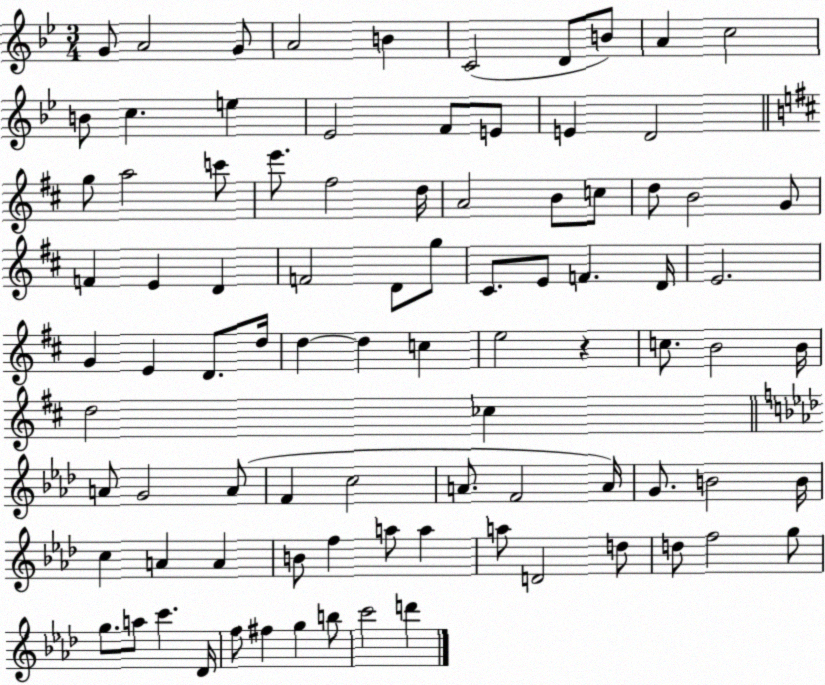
X:1
T:
M:3/4
L:1/8
K:Bb
G A4 G | A4 =B2 | (C4 D =B) | A2 c4 |
=B c3 =e2 | E4 F =E | =E2 D4 ||
K:D
g a4 =c' | e'3/2 f4 d/2 | A4 B =c | d B4 G |
=F2 E2 D2 | =F4 D g | C3/2 E =F3 D/2 | E6 |
G2 E2 D3/2 d/2 | d2- d2 =c2 | e4 z2 | =c3/2 B4 B/2 |
d4 _c2 ||
K:Ab
=A G4 (=A | F2 c4 | =A3/2 F4 =A/2) | G3/2 =B4 =B/2 |
c2 =A2 =A2 | =B f2 =a =a2 | =a =D4 =d | =d f4 g |
g3/2 =a c'3 D/2 | f ^f2 g2 =b | c'4 =d'2 |]